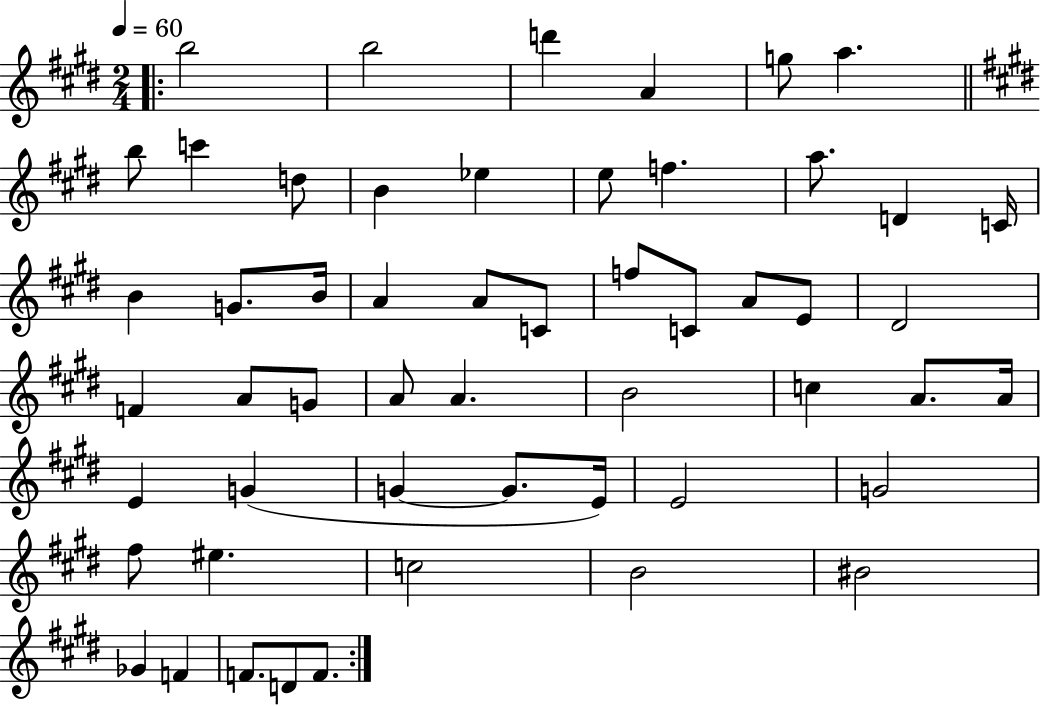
B5/h B5/h D6/q A4/q G5/e A5/q. B5/e C6/q D5/e B4/q Eb5/q E5/e F5/q. A5/e. D4/q C4/s B4/q G4/e. B4/s A4/q A4/e C4/e F5/e C4/e A4/e E4/e D#4/h F4/q A4/e G4/e A4/e A4/q. B4/h C5/q A4/e. A4/s E4/q G4/q G4/q G4/e. E4/s E4/h G4/h F#5/e E#5/q. C5/h B4/h B#4/h Gb4/q F4/q F4/e. D4/e F4/e.